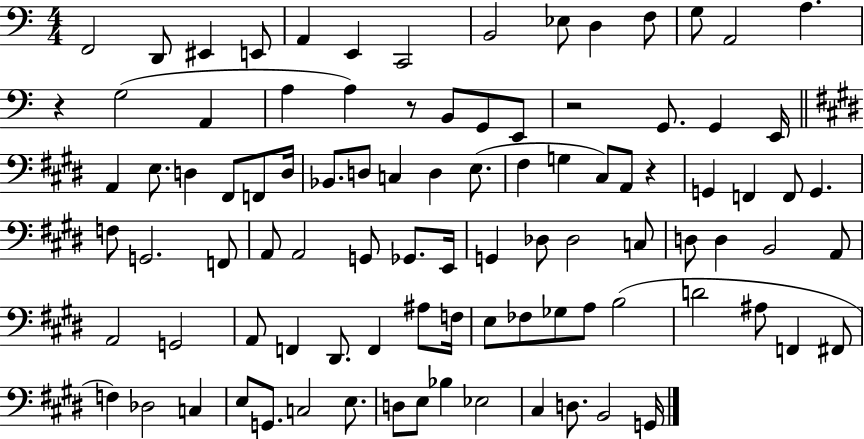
F2/h D2/e E#2/q E2/e A2/q E2/q C2/h B2/h Eb3/e D3/q F3/e G3/e A2/h A3/q. R/q G3/h A2/q A3/q A3/q R/e B2/e G2/e E2/e R/h G2/e. G2/q E2/s A2/q E3/e. D3/q F#2/e F2/e D3/s Bb2/e. D3/e C3/q D3/q E3/e. F#3/q G3/q C#3/e A2/e R/q G2/q F2/q F2/e G2/q. F3/e G2/h. F2/e A2/e A2/h G2/e Gb2/e. E2/s G2/q Db3/e Db3/h C3/e D3/e D3/q B2/h A2/e A2/h G2/h A2/e F2/q D#2/e. F2/q A#3/e F3/s E3/e Fb3/e Gb3/e A3/e B3/h D4/h A#3/e F2/q F#2/e F3/q Db3/h C3/q E3/e G2/e. C3/h E3/e. D3/e E3/e Bb3/q Eb3/h C#3/q D3/e. B2/h G2/s